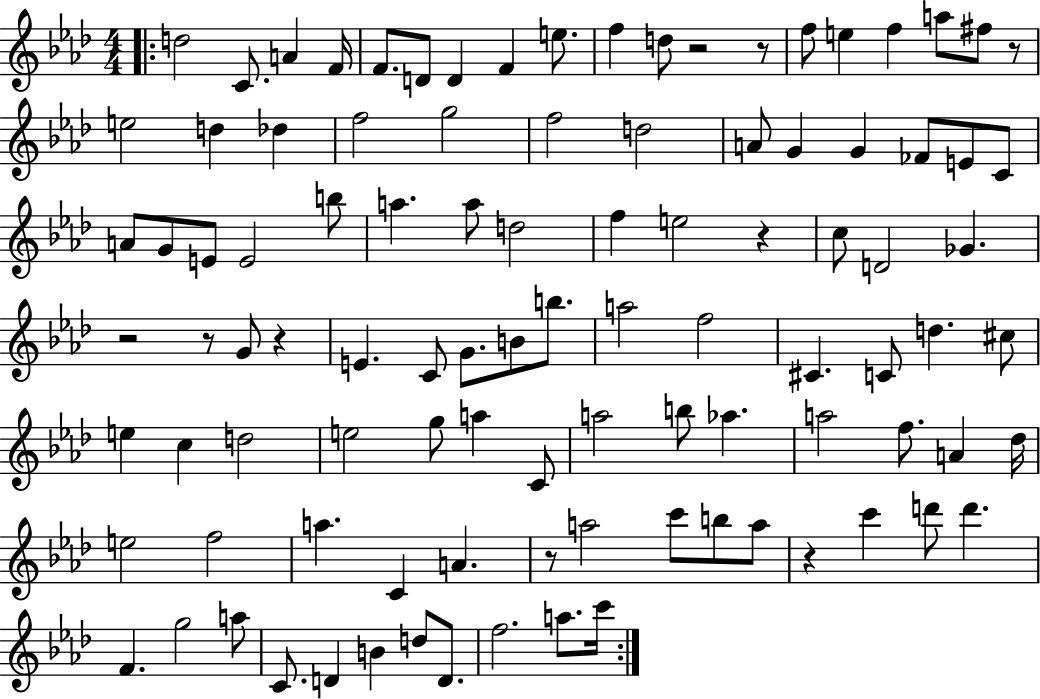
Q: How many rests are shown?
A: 9